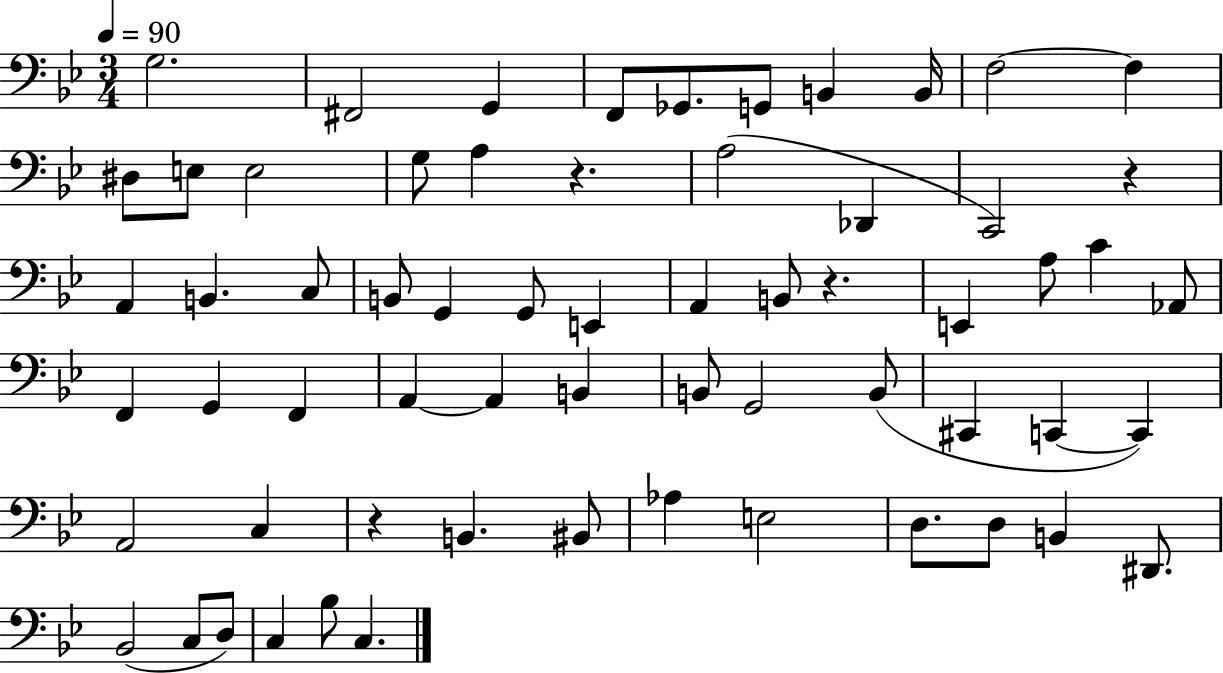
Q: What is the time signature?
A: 3/4